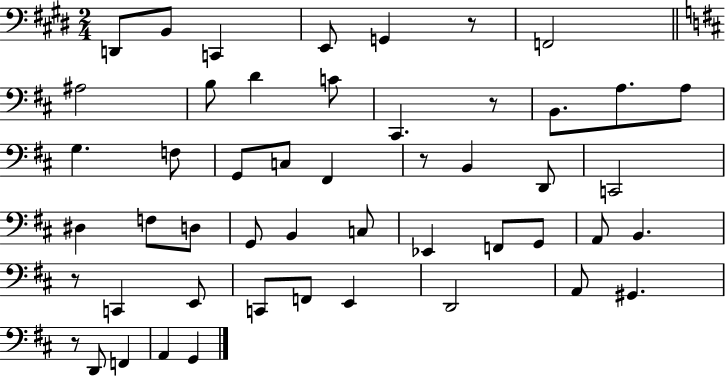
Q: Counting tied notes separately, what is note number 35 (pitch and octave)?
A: E2